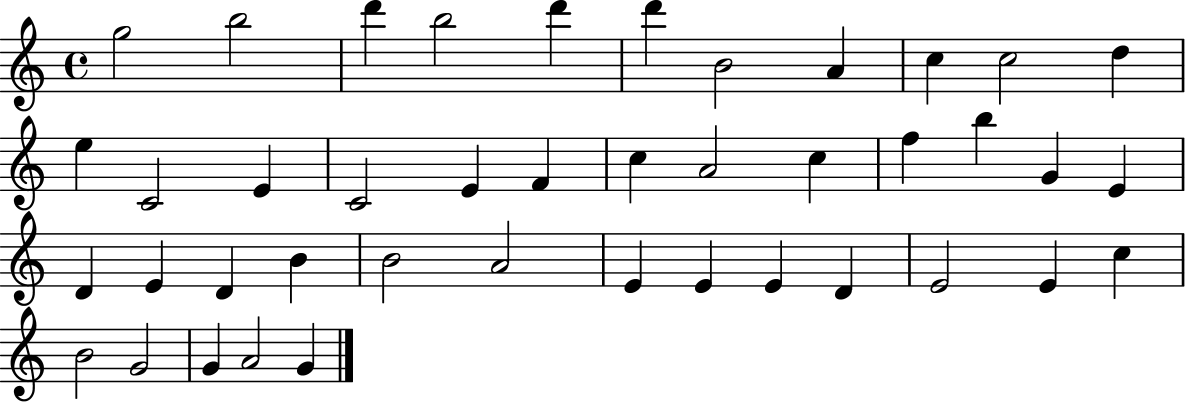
G5/h B5/h D6/q B5/h D6/q D6/q B4/h A4/q C5/q C5/h D5/q E5/q C4/h E4/q C4/h E4/q F4/q C5/q A4/h C5/q F5/q B5/q G4/q E4/q D4/q E4/q D4/q B4/q B4/h A4/h E4/q E4/q E4/q D4/q E4/h E4/q C5/q B4/h G4/h G4/q A4/h G4/q